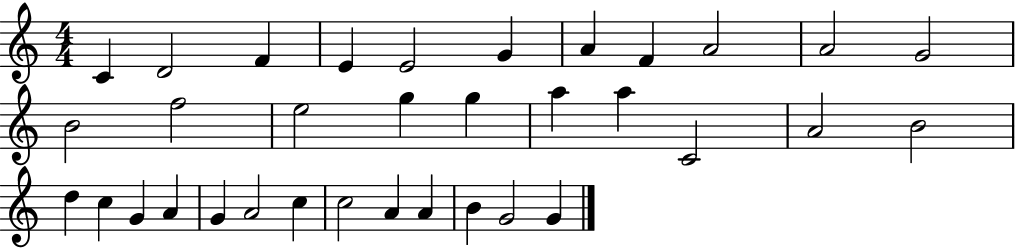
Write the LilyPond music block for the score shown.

{
  \clef treble
  \numericTimeSignature
  \time 4/4
  \key c \major
  c'4 d'2 f'4 | e'4 e'2 g'4 | a'4 f'4 a'2 | a'2 g'2 | \break b'2 f''2 | e''2 g''4 g''4 | a''4 a''4 c'2 | a'2 b'2 | \break d''4 c''4 g'4 a'4 | g'4 a'2 c''4 | c''2 a'4 a'4 | b'4 g'2 g'4 | \break \bar "|."
}